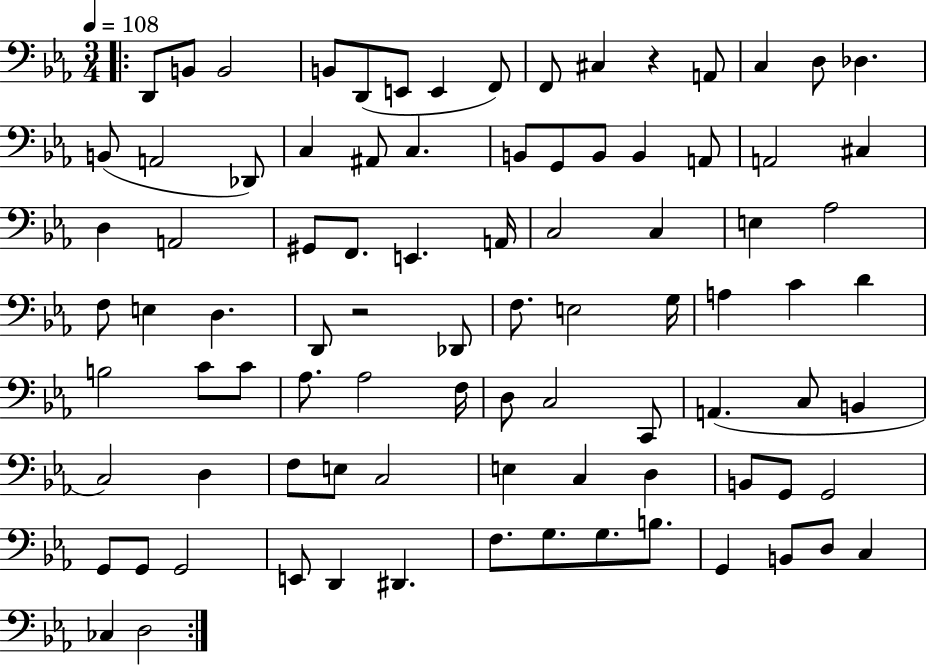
{
  \clef bass
  \numericTimeSignature
  \time 3/4
  \key ees \major
  \tempo 4 = 108
  \repeat volta 2 { \bar ".|:" d,8 b,8 b,2 | b,8 d,8( e,8 e,4 f,8) | f,8 cis4 r4 a,8 | c4 d8 des4. | \break b,8( a,2 des,8) | c4 ais,8 c4. | b,8 g,8 b,8 b,4 a,8 | a,2 cis4 | \break d4 a,2 | gis,8 f,8. e,4. a,16 | c2 c4 | e4 aes2 | \break f8 e4 d4. | d,8 r2 des,8 | f8. e2 g16 | a4 c'4 d'4 | \break b2 c'8 c'8 | aes8. aes2 f16 | d8 c2 c,8 | a,4.( c8 b,4 | \break c2) d4 | f8 e8 c2 | e4 c4 d4 | b,8 g,8 g,2 | \break g,8 g,8 g,2 | e,8 d,4 dis,4. | f8. g8. g8. b8. | g,4 b,8 d8 c4 | \break ces4 d2 | }
}